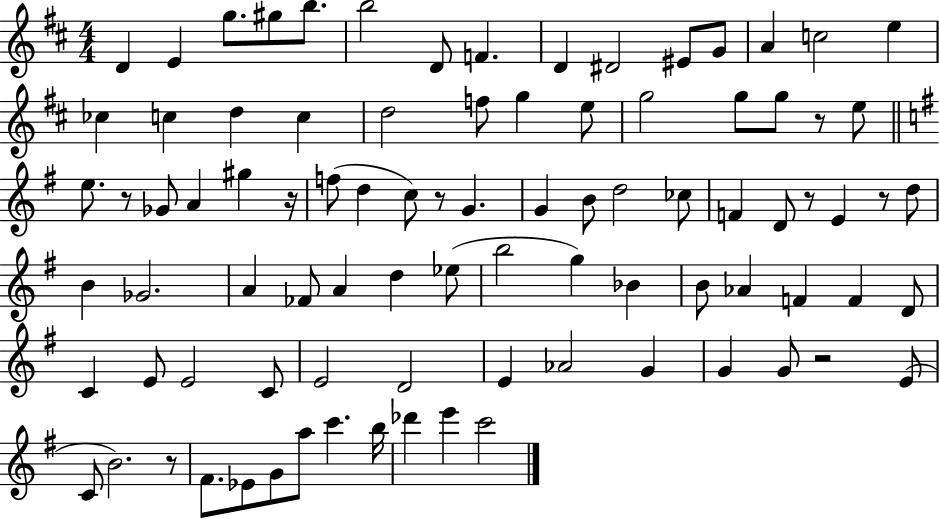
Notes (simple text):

D4/q E4/q G5/e. G#5/e B5/e. B5/h D4/e F4/q. D4/q D#4/h E#4/e G4/e A4/q C5/h E5/q Cb5/q C5/q D5/q C5/q D5/h F5/e G5/q E5/e G5/h G5/e G5/e R/e E5/e E5/e. R/e Gb4/e A4/q G#5/q R/s F5/e D5/q C5/e R/e G4/q. G4/q B4/e D5/h Cb5/e F4/q D4/e R/e E4/q R/e D5/e B4/q Gb4/h. A4/q Fb4/e A4/q D5/q Eb5/e B5/h G5/q Bb4/q B4/e Ab4/q F4/q F4/q D4/e C4/q E4/e E4/h C4/e E4/h D4/h E4/q Ab4/h G4/q G4/q G4/e R/h E4/e C4/e B4/h. R/e F#4/e. Eb4/e G4/e A5/e C6/q. B5/s Db6/q E6/q C6/h